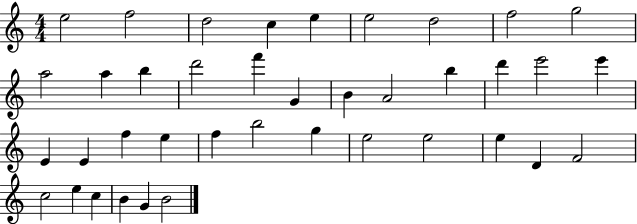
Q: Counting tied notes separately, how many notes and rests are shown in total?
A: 39